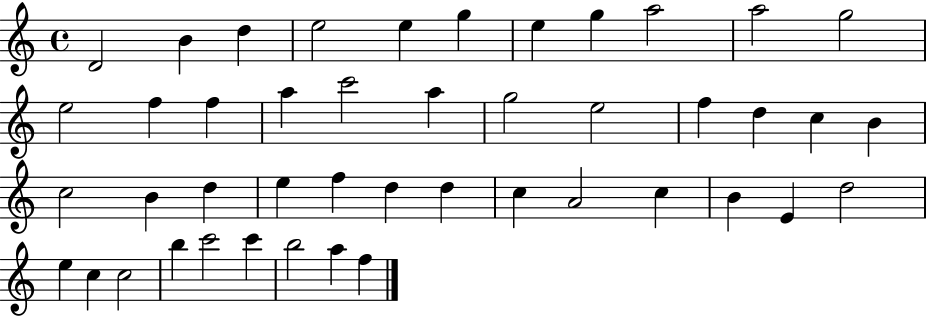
D4/h B4/q D5/q E5/h E5/q G5/q E5/q G5/q A5/h A5/h G5/h E5/h F5/q F5/q A5/q C6/h A5/q G5/h E5/h F5/q D5/q C5/q B4/q C5/h B4/q D5/q E5/q F5/q D5/q D5/q C5/q A4/h C5/q B4/q E4/q D5/h E5/q C5/q C5/h B5/q C6/h C6/q B5/h A5/q F5/q